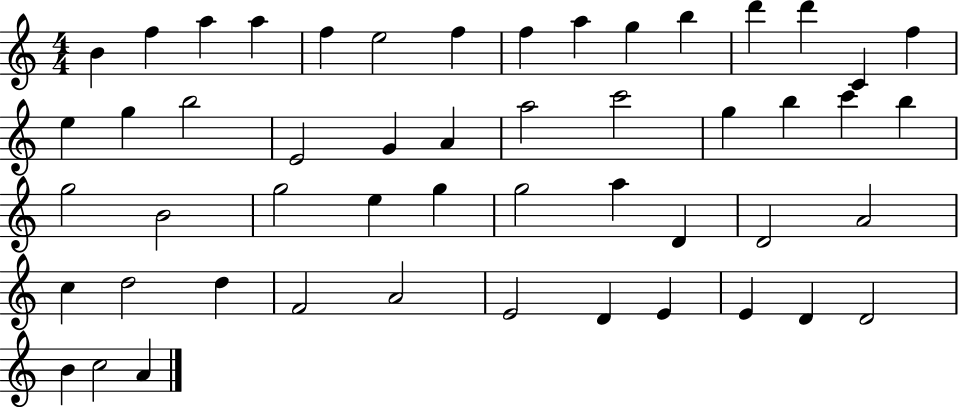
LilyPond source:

{
  \clef treble
  \numericTimeSignature
  \time 4/4
  \key c \major
  b'4 f''4 a''4 a''4 | f''4 e''2 f''4 | f''4 a''4 g''4 b''4 | d'''4 d'''4 c'4 f''4 | \break e''4 g''4 b''2 | e'2 g'4 a'4 | a''2 c'''2 | g''4 b''4 c'''4 b''4 | \break g''2 b'2 | g''2 e''4 g''4 | g''2 a''4 d'4 | d'2 a'2 | \break c''4 d''2 d''4 | f'2 a'2 | e'2 d'4 e'4 | e'4 d'4 d'2 | \break b'4 c''2 a'4 | \bar "|."
}